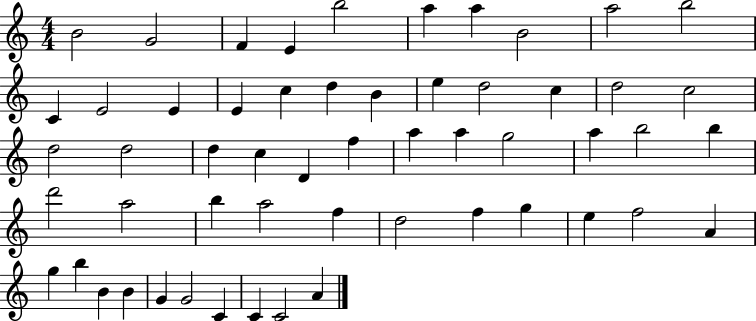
{
  \clef treble
  \numericTimeSignature
  \time 4/4
  \key c \major
  b'2 g'2 | f'4 e'4 b''2 | a''4 a''4 b'2 | a''2 b''2 | \break c'4 e'2 e'4 | e'4 c''4 d''4 b'4 | e''4 d''2 c''4 | d''2 c''2 | \break d''2 d''2 | d''4 c''4 d'4 f''4 | a''4 a''4 g''2 | a''4 b''2 b''4 | \break d'''2 a''2 | b''4 a''2 f''4 | d''2 f''4 g''4 | e''4 f''2 a'4 | \break g''4 b''4 b'4 b'4 | g'4 g'2 c'4 | c'4 c'2 a'4 | \bar "|."
}